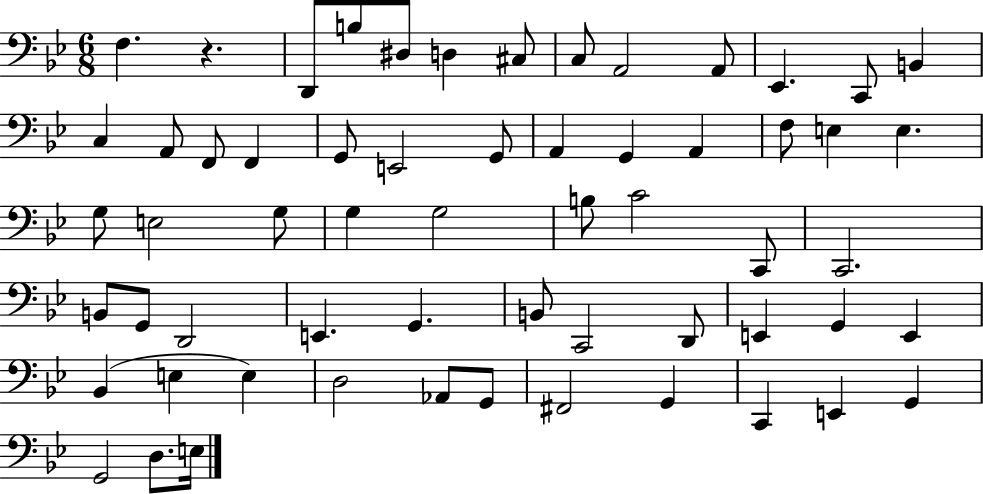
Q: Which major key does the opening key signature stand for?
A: Bb major